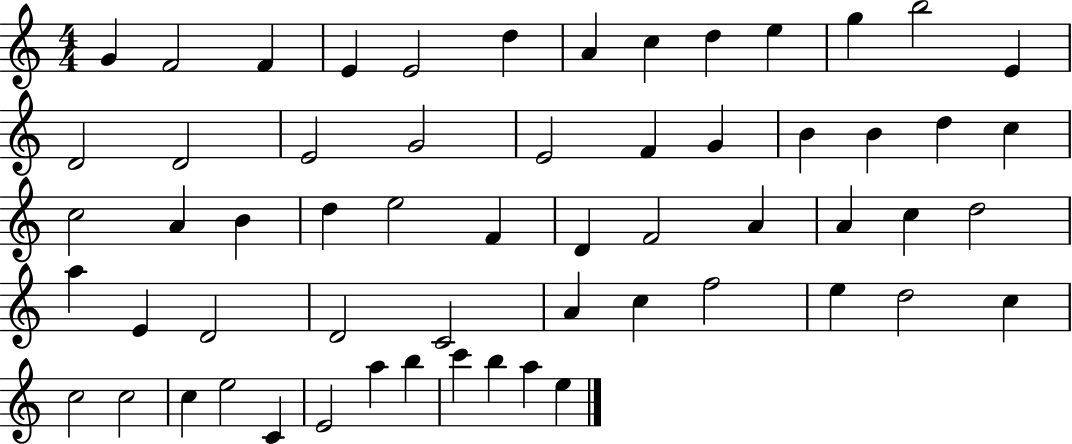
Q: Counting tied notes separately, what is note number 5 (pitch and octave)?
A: E4